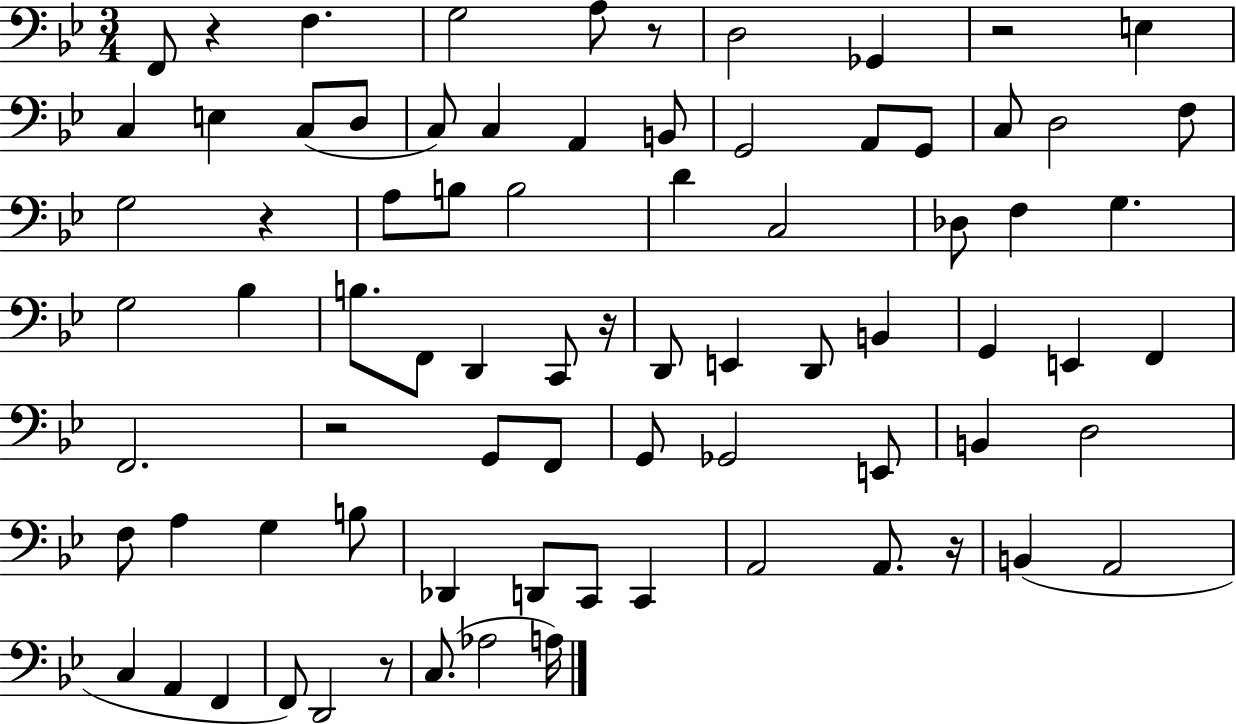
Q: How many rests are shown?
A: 8